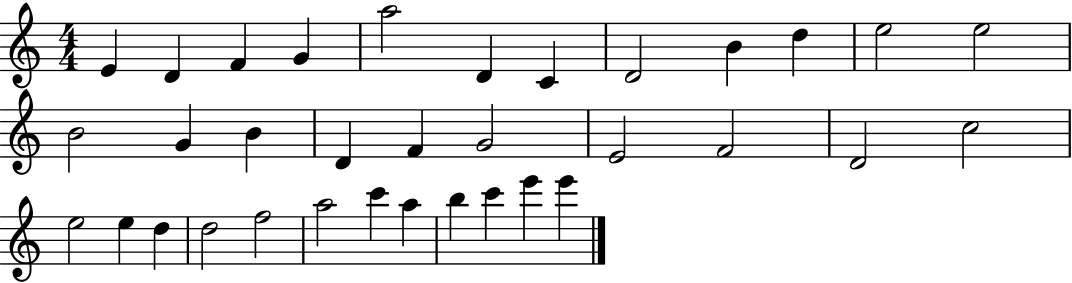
{
  \clef treble
  \numericTimeSignature
  \time 4/4
  \key c \major
  e'4 d'4 f'4 g'4 | a''2 d'4 c'4 | d'2 b'4 d''4 | e''2 e''2 | \break b'2 g'4 b'4 | d'4 f'4 g'2 | e'2 f'2 | d'2 c''2 | \break e''2 e''4 d''4 | d''2 f''2 | a''2 c'''4 a''4 | b''4 c'''4 e'''4 e'''4 | \break \bar "|."
}